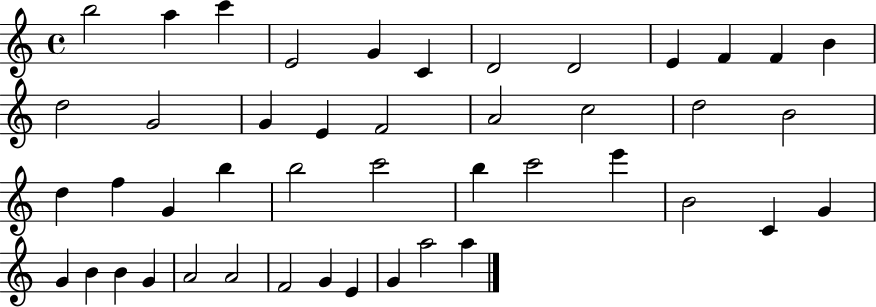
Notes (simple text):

B5/h A5/q C6/q E4/h G4/q C4/q D4/h D4/h E4/q F4/q F4/q B4/q D5/h G4/h G4/q E4/q F4/h A4/h C5/h D5/h B4/h D5/q F5/q G4/q B5/q B5/h C6/h B5/q C6/h E6/q B4/h C4/q G4/q G4/q B4/q B4/q G4/q A4/h A4/h F4/h G4/q E4/q G4/q A5/h A5/q